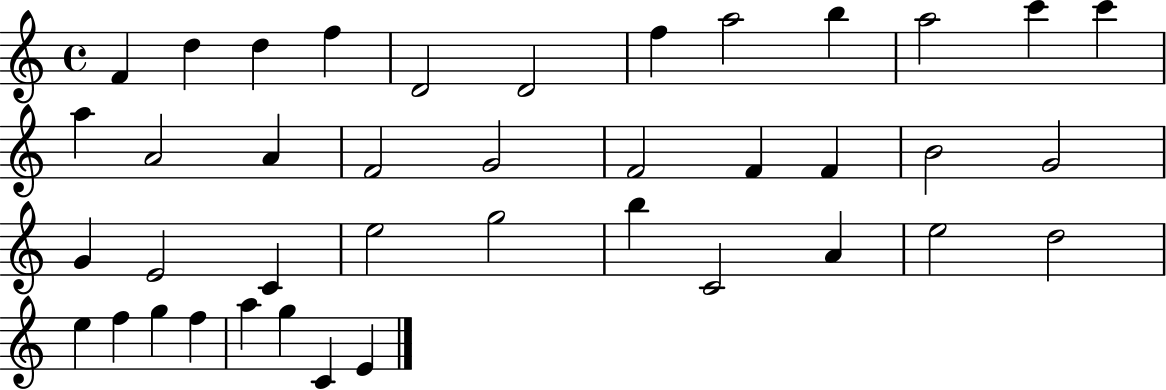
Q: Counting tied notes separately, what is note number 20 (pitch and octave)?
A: F4